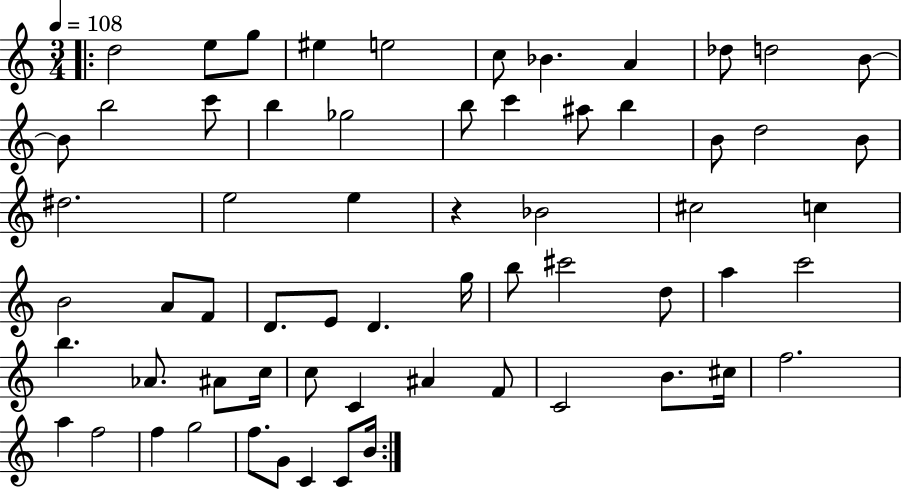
D5/h E5/e G5/e E#5/q E5/h C5/e Bb4/q. A4/q Db5/e D5/h B4/e B4/e B5/h C6/e B5/q Gb5/h B5/e C6/q A#5/e B5/q B4/e D5/h B4/e D#5/h. E5/h E5/q R/q Bb4/h C#5/h C5/q B4/h A4/e F4/e D4/e. E4/e D4/q. G5/s B5/e C#6/h D5/e A5/q C6/h B5/q. Ab4/e. A#4/e C5/s C5/e C4/q A#4/q F4/e C4/h B4/e. C#5/s F5/h. A5/q F5/h F5/q G5/h F5/e. G4/e C4/q C4/e B4/s